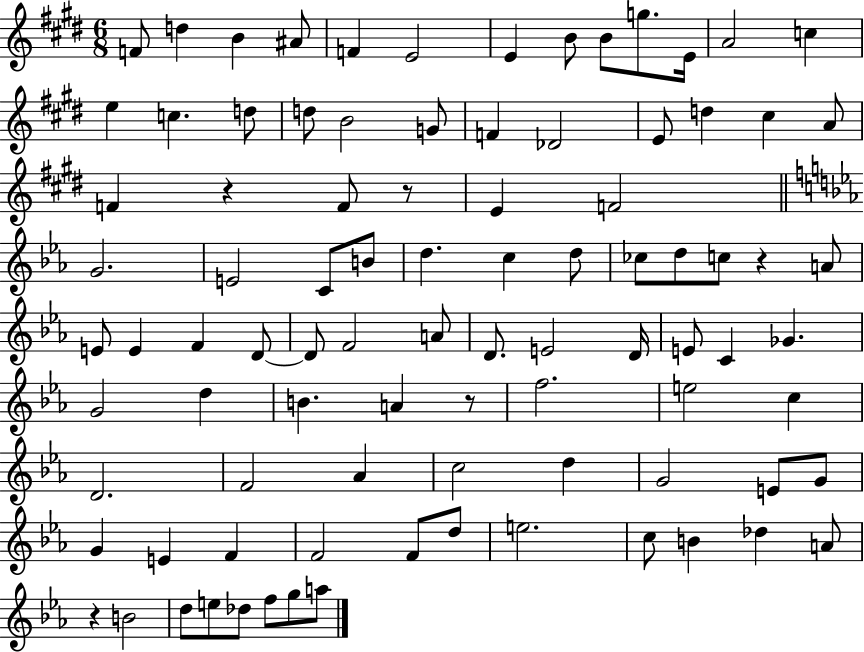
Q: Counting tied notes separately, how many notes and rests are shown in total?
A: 91